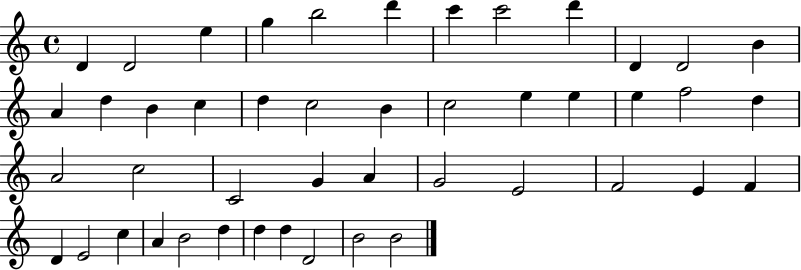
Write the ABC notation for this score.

X:1
T:
M:C
L:1/8
K:C
D2 D4 e2 | g2 b4 d'2 | c'2 c'4 d'2 | D2 D4 B2 |
A2 d2 B2 c2 | d2 c4 B2 | c4 e2 e2 | e2 f4 d2 |
A4 c4 | C4 G2 A2 | G4 E4 | F4 E2 F2 |
D2 E4 c2 | A2 B4 d2 | d2 d2 D4 | B4 B4 |]